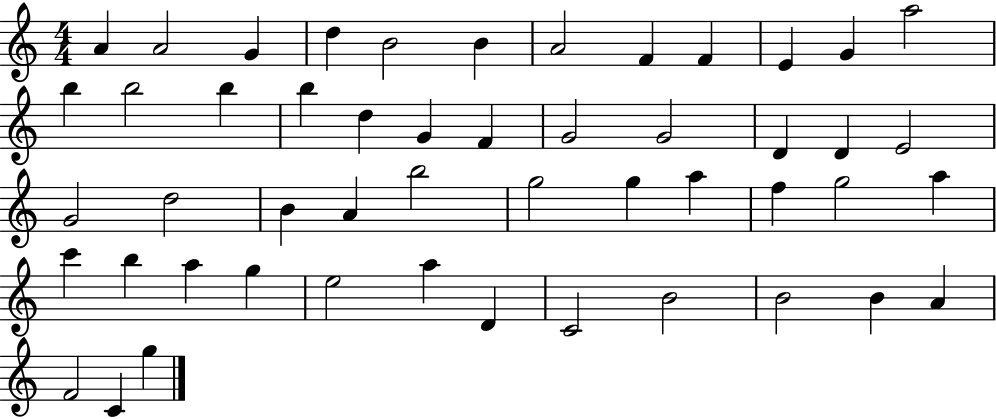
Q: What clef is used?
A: treble